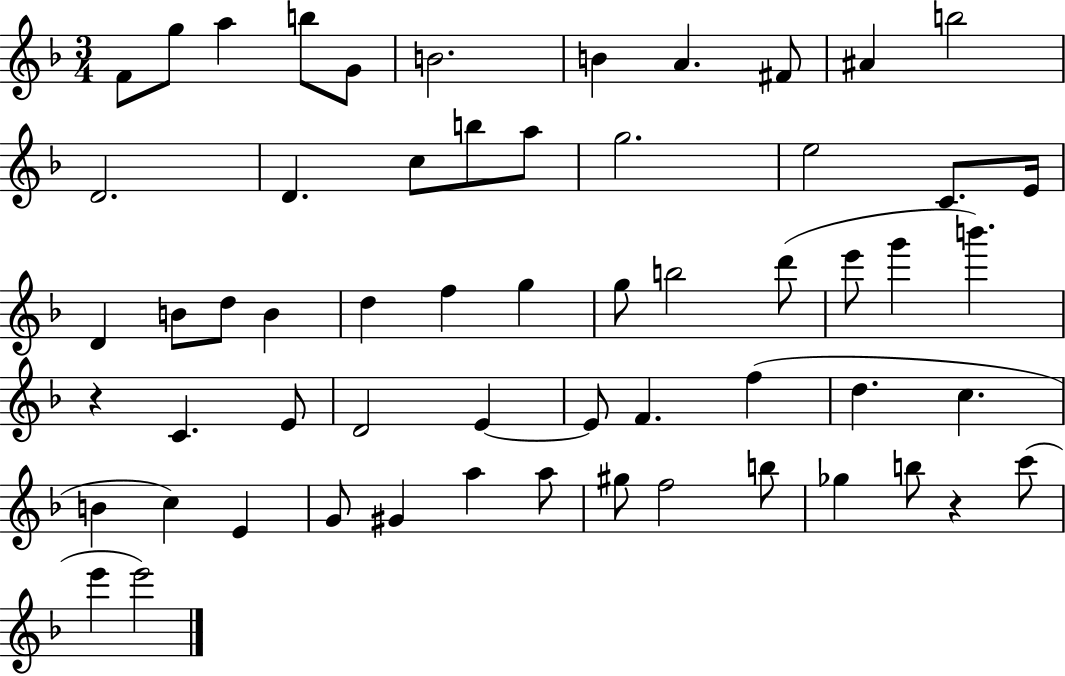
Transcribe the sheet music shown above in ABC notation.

X:1
T:
M:3/4
L:1/8
K:F
F g a2 =b G | =B6 | =B2 A3 ^F | ^A2 =b4 |
D6 | D3 c =b a | g6 | e4 C3/2 E/2 |
D2 =B d =B2 | d2 f2 g2 | g =b4 (d' | e' g'2 =b'3) |
z2 C3 E | D4 E2- | E F3 (f2 | d3 c3 |
=B2 c2) E2 | G ^G2 a2 a | ^g f4 =b | _g2 =b z2 (c' |
e'2 e'4) |]